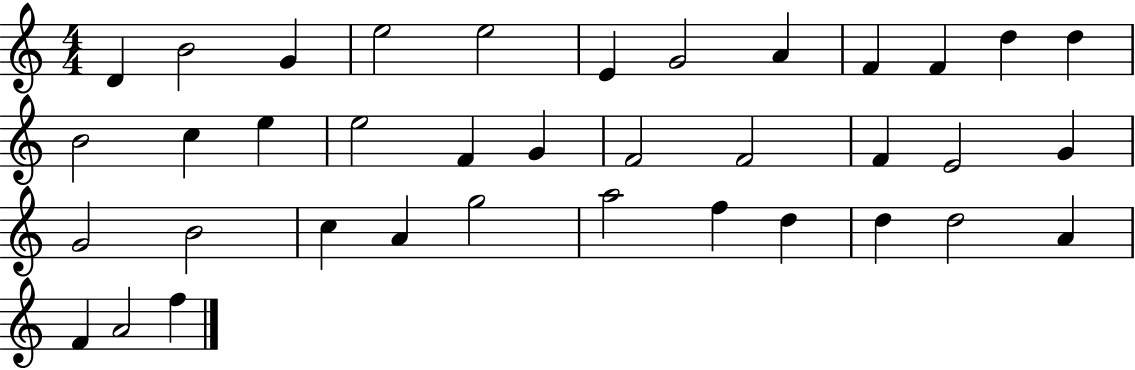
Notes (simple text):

D4/q B4/h G4/q E5/h E5/h E4/q G4/h A4/q F4/q F4/q D5/q D5/q B4/h C5/q E5/q E5/h F4/q G4/q F4/h F4/h F4/q E4/h G4/q G4/h B4/h C5/q A4/q G5/h A5/h F5/q D5/q D5/q D5/h A4/q F4/q A4/h F5/q